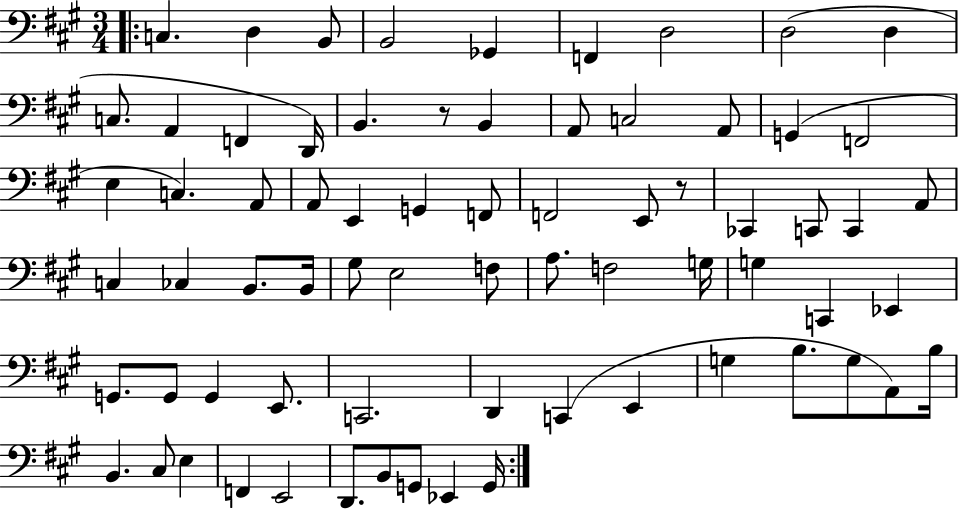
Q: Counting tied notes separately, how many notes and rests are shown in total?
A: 71